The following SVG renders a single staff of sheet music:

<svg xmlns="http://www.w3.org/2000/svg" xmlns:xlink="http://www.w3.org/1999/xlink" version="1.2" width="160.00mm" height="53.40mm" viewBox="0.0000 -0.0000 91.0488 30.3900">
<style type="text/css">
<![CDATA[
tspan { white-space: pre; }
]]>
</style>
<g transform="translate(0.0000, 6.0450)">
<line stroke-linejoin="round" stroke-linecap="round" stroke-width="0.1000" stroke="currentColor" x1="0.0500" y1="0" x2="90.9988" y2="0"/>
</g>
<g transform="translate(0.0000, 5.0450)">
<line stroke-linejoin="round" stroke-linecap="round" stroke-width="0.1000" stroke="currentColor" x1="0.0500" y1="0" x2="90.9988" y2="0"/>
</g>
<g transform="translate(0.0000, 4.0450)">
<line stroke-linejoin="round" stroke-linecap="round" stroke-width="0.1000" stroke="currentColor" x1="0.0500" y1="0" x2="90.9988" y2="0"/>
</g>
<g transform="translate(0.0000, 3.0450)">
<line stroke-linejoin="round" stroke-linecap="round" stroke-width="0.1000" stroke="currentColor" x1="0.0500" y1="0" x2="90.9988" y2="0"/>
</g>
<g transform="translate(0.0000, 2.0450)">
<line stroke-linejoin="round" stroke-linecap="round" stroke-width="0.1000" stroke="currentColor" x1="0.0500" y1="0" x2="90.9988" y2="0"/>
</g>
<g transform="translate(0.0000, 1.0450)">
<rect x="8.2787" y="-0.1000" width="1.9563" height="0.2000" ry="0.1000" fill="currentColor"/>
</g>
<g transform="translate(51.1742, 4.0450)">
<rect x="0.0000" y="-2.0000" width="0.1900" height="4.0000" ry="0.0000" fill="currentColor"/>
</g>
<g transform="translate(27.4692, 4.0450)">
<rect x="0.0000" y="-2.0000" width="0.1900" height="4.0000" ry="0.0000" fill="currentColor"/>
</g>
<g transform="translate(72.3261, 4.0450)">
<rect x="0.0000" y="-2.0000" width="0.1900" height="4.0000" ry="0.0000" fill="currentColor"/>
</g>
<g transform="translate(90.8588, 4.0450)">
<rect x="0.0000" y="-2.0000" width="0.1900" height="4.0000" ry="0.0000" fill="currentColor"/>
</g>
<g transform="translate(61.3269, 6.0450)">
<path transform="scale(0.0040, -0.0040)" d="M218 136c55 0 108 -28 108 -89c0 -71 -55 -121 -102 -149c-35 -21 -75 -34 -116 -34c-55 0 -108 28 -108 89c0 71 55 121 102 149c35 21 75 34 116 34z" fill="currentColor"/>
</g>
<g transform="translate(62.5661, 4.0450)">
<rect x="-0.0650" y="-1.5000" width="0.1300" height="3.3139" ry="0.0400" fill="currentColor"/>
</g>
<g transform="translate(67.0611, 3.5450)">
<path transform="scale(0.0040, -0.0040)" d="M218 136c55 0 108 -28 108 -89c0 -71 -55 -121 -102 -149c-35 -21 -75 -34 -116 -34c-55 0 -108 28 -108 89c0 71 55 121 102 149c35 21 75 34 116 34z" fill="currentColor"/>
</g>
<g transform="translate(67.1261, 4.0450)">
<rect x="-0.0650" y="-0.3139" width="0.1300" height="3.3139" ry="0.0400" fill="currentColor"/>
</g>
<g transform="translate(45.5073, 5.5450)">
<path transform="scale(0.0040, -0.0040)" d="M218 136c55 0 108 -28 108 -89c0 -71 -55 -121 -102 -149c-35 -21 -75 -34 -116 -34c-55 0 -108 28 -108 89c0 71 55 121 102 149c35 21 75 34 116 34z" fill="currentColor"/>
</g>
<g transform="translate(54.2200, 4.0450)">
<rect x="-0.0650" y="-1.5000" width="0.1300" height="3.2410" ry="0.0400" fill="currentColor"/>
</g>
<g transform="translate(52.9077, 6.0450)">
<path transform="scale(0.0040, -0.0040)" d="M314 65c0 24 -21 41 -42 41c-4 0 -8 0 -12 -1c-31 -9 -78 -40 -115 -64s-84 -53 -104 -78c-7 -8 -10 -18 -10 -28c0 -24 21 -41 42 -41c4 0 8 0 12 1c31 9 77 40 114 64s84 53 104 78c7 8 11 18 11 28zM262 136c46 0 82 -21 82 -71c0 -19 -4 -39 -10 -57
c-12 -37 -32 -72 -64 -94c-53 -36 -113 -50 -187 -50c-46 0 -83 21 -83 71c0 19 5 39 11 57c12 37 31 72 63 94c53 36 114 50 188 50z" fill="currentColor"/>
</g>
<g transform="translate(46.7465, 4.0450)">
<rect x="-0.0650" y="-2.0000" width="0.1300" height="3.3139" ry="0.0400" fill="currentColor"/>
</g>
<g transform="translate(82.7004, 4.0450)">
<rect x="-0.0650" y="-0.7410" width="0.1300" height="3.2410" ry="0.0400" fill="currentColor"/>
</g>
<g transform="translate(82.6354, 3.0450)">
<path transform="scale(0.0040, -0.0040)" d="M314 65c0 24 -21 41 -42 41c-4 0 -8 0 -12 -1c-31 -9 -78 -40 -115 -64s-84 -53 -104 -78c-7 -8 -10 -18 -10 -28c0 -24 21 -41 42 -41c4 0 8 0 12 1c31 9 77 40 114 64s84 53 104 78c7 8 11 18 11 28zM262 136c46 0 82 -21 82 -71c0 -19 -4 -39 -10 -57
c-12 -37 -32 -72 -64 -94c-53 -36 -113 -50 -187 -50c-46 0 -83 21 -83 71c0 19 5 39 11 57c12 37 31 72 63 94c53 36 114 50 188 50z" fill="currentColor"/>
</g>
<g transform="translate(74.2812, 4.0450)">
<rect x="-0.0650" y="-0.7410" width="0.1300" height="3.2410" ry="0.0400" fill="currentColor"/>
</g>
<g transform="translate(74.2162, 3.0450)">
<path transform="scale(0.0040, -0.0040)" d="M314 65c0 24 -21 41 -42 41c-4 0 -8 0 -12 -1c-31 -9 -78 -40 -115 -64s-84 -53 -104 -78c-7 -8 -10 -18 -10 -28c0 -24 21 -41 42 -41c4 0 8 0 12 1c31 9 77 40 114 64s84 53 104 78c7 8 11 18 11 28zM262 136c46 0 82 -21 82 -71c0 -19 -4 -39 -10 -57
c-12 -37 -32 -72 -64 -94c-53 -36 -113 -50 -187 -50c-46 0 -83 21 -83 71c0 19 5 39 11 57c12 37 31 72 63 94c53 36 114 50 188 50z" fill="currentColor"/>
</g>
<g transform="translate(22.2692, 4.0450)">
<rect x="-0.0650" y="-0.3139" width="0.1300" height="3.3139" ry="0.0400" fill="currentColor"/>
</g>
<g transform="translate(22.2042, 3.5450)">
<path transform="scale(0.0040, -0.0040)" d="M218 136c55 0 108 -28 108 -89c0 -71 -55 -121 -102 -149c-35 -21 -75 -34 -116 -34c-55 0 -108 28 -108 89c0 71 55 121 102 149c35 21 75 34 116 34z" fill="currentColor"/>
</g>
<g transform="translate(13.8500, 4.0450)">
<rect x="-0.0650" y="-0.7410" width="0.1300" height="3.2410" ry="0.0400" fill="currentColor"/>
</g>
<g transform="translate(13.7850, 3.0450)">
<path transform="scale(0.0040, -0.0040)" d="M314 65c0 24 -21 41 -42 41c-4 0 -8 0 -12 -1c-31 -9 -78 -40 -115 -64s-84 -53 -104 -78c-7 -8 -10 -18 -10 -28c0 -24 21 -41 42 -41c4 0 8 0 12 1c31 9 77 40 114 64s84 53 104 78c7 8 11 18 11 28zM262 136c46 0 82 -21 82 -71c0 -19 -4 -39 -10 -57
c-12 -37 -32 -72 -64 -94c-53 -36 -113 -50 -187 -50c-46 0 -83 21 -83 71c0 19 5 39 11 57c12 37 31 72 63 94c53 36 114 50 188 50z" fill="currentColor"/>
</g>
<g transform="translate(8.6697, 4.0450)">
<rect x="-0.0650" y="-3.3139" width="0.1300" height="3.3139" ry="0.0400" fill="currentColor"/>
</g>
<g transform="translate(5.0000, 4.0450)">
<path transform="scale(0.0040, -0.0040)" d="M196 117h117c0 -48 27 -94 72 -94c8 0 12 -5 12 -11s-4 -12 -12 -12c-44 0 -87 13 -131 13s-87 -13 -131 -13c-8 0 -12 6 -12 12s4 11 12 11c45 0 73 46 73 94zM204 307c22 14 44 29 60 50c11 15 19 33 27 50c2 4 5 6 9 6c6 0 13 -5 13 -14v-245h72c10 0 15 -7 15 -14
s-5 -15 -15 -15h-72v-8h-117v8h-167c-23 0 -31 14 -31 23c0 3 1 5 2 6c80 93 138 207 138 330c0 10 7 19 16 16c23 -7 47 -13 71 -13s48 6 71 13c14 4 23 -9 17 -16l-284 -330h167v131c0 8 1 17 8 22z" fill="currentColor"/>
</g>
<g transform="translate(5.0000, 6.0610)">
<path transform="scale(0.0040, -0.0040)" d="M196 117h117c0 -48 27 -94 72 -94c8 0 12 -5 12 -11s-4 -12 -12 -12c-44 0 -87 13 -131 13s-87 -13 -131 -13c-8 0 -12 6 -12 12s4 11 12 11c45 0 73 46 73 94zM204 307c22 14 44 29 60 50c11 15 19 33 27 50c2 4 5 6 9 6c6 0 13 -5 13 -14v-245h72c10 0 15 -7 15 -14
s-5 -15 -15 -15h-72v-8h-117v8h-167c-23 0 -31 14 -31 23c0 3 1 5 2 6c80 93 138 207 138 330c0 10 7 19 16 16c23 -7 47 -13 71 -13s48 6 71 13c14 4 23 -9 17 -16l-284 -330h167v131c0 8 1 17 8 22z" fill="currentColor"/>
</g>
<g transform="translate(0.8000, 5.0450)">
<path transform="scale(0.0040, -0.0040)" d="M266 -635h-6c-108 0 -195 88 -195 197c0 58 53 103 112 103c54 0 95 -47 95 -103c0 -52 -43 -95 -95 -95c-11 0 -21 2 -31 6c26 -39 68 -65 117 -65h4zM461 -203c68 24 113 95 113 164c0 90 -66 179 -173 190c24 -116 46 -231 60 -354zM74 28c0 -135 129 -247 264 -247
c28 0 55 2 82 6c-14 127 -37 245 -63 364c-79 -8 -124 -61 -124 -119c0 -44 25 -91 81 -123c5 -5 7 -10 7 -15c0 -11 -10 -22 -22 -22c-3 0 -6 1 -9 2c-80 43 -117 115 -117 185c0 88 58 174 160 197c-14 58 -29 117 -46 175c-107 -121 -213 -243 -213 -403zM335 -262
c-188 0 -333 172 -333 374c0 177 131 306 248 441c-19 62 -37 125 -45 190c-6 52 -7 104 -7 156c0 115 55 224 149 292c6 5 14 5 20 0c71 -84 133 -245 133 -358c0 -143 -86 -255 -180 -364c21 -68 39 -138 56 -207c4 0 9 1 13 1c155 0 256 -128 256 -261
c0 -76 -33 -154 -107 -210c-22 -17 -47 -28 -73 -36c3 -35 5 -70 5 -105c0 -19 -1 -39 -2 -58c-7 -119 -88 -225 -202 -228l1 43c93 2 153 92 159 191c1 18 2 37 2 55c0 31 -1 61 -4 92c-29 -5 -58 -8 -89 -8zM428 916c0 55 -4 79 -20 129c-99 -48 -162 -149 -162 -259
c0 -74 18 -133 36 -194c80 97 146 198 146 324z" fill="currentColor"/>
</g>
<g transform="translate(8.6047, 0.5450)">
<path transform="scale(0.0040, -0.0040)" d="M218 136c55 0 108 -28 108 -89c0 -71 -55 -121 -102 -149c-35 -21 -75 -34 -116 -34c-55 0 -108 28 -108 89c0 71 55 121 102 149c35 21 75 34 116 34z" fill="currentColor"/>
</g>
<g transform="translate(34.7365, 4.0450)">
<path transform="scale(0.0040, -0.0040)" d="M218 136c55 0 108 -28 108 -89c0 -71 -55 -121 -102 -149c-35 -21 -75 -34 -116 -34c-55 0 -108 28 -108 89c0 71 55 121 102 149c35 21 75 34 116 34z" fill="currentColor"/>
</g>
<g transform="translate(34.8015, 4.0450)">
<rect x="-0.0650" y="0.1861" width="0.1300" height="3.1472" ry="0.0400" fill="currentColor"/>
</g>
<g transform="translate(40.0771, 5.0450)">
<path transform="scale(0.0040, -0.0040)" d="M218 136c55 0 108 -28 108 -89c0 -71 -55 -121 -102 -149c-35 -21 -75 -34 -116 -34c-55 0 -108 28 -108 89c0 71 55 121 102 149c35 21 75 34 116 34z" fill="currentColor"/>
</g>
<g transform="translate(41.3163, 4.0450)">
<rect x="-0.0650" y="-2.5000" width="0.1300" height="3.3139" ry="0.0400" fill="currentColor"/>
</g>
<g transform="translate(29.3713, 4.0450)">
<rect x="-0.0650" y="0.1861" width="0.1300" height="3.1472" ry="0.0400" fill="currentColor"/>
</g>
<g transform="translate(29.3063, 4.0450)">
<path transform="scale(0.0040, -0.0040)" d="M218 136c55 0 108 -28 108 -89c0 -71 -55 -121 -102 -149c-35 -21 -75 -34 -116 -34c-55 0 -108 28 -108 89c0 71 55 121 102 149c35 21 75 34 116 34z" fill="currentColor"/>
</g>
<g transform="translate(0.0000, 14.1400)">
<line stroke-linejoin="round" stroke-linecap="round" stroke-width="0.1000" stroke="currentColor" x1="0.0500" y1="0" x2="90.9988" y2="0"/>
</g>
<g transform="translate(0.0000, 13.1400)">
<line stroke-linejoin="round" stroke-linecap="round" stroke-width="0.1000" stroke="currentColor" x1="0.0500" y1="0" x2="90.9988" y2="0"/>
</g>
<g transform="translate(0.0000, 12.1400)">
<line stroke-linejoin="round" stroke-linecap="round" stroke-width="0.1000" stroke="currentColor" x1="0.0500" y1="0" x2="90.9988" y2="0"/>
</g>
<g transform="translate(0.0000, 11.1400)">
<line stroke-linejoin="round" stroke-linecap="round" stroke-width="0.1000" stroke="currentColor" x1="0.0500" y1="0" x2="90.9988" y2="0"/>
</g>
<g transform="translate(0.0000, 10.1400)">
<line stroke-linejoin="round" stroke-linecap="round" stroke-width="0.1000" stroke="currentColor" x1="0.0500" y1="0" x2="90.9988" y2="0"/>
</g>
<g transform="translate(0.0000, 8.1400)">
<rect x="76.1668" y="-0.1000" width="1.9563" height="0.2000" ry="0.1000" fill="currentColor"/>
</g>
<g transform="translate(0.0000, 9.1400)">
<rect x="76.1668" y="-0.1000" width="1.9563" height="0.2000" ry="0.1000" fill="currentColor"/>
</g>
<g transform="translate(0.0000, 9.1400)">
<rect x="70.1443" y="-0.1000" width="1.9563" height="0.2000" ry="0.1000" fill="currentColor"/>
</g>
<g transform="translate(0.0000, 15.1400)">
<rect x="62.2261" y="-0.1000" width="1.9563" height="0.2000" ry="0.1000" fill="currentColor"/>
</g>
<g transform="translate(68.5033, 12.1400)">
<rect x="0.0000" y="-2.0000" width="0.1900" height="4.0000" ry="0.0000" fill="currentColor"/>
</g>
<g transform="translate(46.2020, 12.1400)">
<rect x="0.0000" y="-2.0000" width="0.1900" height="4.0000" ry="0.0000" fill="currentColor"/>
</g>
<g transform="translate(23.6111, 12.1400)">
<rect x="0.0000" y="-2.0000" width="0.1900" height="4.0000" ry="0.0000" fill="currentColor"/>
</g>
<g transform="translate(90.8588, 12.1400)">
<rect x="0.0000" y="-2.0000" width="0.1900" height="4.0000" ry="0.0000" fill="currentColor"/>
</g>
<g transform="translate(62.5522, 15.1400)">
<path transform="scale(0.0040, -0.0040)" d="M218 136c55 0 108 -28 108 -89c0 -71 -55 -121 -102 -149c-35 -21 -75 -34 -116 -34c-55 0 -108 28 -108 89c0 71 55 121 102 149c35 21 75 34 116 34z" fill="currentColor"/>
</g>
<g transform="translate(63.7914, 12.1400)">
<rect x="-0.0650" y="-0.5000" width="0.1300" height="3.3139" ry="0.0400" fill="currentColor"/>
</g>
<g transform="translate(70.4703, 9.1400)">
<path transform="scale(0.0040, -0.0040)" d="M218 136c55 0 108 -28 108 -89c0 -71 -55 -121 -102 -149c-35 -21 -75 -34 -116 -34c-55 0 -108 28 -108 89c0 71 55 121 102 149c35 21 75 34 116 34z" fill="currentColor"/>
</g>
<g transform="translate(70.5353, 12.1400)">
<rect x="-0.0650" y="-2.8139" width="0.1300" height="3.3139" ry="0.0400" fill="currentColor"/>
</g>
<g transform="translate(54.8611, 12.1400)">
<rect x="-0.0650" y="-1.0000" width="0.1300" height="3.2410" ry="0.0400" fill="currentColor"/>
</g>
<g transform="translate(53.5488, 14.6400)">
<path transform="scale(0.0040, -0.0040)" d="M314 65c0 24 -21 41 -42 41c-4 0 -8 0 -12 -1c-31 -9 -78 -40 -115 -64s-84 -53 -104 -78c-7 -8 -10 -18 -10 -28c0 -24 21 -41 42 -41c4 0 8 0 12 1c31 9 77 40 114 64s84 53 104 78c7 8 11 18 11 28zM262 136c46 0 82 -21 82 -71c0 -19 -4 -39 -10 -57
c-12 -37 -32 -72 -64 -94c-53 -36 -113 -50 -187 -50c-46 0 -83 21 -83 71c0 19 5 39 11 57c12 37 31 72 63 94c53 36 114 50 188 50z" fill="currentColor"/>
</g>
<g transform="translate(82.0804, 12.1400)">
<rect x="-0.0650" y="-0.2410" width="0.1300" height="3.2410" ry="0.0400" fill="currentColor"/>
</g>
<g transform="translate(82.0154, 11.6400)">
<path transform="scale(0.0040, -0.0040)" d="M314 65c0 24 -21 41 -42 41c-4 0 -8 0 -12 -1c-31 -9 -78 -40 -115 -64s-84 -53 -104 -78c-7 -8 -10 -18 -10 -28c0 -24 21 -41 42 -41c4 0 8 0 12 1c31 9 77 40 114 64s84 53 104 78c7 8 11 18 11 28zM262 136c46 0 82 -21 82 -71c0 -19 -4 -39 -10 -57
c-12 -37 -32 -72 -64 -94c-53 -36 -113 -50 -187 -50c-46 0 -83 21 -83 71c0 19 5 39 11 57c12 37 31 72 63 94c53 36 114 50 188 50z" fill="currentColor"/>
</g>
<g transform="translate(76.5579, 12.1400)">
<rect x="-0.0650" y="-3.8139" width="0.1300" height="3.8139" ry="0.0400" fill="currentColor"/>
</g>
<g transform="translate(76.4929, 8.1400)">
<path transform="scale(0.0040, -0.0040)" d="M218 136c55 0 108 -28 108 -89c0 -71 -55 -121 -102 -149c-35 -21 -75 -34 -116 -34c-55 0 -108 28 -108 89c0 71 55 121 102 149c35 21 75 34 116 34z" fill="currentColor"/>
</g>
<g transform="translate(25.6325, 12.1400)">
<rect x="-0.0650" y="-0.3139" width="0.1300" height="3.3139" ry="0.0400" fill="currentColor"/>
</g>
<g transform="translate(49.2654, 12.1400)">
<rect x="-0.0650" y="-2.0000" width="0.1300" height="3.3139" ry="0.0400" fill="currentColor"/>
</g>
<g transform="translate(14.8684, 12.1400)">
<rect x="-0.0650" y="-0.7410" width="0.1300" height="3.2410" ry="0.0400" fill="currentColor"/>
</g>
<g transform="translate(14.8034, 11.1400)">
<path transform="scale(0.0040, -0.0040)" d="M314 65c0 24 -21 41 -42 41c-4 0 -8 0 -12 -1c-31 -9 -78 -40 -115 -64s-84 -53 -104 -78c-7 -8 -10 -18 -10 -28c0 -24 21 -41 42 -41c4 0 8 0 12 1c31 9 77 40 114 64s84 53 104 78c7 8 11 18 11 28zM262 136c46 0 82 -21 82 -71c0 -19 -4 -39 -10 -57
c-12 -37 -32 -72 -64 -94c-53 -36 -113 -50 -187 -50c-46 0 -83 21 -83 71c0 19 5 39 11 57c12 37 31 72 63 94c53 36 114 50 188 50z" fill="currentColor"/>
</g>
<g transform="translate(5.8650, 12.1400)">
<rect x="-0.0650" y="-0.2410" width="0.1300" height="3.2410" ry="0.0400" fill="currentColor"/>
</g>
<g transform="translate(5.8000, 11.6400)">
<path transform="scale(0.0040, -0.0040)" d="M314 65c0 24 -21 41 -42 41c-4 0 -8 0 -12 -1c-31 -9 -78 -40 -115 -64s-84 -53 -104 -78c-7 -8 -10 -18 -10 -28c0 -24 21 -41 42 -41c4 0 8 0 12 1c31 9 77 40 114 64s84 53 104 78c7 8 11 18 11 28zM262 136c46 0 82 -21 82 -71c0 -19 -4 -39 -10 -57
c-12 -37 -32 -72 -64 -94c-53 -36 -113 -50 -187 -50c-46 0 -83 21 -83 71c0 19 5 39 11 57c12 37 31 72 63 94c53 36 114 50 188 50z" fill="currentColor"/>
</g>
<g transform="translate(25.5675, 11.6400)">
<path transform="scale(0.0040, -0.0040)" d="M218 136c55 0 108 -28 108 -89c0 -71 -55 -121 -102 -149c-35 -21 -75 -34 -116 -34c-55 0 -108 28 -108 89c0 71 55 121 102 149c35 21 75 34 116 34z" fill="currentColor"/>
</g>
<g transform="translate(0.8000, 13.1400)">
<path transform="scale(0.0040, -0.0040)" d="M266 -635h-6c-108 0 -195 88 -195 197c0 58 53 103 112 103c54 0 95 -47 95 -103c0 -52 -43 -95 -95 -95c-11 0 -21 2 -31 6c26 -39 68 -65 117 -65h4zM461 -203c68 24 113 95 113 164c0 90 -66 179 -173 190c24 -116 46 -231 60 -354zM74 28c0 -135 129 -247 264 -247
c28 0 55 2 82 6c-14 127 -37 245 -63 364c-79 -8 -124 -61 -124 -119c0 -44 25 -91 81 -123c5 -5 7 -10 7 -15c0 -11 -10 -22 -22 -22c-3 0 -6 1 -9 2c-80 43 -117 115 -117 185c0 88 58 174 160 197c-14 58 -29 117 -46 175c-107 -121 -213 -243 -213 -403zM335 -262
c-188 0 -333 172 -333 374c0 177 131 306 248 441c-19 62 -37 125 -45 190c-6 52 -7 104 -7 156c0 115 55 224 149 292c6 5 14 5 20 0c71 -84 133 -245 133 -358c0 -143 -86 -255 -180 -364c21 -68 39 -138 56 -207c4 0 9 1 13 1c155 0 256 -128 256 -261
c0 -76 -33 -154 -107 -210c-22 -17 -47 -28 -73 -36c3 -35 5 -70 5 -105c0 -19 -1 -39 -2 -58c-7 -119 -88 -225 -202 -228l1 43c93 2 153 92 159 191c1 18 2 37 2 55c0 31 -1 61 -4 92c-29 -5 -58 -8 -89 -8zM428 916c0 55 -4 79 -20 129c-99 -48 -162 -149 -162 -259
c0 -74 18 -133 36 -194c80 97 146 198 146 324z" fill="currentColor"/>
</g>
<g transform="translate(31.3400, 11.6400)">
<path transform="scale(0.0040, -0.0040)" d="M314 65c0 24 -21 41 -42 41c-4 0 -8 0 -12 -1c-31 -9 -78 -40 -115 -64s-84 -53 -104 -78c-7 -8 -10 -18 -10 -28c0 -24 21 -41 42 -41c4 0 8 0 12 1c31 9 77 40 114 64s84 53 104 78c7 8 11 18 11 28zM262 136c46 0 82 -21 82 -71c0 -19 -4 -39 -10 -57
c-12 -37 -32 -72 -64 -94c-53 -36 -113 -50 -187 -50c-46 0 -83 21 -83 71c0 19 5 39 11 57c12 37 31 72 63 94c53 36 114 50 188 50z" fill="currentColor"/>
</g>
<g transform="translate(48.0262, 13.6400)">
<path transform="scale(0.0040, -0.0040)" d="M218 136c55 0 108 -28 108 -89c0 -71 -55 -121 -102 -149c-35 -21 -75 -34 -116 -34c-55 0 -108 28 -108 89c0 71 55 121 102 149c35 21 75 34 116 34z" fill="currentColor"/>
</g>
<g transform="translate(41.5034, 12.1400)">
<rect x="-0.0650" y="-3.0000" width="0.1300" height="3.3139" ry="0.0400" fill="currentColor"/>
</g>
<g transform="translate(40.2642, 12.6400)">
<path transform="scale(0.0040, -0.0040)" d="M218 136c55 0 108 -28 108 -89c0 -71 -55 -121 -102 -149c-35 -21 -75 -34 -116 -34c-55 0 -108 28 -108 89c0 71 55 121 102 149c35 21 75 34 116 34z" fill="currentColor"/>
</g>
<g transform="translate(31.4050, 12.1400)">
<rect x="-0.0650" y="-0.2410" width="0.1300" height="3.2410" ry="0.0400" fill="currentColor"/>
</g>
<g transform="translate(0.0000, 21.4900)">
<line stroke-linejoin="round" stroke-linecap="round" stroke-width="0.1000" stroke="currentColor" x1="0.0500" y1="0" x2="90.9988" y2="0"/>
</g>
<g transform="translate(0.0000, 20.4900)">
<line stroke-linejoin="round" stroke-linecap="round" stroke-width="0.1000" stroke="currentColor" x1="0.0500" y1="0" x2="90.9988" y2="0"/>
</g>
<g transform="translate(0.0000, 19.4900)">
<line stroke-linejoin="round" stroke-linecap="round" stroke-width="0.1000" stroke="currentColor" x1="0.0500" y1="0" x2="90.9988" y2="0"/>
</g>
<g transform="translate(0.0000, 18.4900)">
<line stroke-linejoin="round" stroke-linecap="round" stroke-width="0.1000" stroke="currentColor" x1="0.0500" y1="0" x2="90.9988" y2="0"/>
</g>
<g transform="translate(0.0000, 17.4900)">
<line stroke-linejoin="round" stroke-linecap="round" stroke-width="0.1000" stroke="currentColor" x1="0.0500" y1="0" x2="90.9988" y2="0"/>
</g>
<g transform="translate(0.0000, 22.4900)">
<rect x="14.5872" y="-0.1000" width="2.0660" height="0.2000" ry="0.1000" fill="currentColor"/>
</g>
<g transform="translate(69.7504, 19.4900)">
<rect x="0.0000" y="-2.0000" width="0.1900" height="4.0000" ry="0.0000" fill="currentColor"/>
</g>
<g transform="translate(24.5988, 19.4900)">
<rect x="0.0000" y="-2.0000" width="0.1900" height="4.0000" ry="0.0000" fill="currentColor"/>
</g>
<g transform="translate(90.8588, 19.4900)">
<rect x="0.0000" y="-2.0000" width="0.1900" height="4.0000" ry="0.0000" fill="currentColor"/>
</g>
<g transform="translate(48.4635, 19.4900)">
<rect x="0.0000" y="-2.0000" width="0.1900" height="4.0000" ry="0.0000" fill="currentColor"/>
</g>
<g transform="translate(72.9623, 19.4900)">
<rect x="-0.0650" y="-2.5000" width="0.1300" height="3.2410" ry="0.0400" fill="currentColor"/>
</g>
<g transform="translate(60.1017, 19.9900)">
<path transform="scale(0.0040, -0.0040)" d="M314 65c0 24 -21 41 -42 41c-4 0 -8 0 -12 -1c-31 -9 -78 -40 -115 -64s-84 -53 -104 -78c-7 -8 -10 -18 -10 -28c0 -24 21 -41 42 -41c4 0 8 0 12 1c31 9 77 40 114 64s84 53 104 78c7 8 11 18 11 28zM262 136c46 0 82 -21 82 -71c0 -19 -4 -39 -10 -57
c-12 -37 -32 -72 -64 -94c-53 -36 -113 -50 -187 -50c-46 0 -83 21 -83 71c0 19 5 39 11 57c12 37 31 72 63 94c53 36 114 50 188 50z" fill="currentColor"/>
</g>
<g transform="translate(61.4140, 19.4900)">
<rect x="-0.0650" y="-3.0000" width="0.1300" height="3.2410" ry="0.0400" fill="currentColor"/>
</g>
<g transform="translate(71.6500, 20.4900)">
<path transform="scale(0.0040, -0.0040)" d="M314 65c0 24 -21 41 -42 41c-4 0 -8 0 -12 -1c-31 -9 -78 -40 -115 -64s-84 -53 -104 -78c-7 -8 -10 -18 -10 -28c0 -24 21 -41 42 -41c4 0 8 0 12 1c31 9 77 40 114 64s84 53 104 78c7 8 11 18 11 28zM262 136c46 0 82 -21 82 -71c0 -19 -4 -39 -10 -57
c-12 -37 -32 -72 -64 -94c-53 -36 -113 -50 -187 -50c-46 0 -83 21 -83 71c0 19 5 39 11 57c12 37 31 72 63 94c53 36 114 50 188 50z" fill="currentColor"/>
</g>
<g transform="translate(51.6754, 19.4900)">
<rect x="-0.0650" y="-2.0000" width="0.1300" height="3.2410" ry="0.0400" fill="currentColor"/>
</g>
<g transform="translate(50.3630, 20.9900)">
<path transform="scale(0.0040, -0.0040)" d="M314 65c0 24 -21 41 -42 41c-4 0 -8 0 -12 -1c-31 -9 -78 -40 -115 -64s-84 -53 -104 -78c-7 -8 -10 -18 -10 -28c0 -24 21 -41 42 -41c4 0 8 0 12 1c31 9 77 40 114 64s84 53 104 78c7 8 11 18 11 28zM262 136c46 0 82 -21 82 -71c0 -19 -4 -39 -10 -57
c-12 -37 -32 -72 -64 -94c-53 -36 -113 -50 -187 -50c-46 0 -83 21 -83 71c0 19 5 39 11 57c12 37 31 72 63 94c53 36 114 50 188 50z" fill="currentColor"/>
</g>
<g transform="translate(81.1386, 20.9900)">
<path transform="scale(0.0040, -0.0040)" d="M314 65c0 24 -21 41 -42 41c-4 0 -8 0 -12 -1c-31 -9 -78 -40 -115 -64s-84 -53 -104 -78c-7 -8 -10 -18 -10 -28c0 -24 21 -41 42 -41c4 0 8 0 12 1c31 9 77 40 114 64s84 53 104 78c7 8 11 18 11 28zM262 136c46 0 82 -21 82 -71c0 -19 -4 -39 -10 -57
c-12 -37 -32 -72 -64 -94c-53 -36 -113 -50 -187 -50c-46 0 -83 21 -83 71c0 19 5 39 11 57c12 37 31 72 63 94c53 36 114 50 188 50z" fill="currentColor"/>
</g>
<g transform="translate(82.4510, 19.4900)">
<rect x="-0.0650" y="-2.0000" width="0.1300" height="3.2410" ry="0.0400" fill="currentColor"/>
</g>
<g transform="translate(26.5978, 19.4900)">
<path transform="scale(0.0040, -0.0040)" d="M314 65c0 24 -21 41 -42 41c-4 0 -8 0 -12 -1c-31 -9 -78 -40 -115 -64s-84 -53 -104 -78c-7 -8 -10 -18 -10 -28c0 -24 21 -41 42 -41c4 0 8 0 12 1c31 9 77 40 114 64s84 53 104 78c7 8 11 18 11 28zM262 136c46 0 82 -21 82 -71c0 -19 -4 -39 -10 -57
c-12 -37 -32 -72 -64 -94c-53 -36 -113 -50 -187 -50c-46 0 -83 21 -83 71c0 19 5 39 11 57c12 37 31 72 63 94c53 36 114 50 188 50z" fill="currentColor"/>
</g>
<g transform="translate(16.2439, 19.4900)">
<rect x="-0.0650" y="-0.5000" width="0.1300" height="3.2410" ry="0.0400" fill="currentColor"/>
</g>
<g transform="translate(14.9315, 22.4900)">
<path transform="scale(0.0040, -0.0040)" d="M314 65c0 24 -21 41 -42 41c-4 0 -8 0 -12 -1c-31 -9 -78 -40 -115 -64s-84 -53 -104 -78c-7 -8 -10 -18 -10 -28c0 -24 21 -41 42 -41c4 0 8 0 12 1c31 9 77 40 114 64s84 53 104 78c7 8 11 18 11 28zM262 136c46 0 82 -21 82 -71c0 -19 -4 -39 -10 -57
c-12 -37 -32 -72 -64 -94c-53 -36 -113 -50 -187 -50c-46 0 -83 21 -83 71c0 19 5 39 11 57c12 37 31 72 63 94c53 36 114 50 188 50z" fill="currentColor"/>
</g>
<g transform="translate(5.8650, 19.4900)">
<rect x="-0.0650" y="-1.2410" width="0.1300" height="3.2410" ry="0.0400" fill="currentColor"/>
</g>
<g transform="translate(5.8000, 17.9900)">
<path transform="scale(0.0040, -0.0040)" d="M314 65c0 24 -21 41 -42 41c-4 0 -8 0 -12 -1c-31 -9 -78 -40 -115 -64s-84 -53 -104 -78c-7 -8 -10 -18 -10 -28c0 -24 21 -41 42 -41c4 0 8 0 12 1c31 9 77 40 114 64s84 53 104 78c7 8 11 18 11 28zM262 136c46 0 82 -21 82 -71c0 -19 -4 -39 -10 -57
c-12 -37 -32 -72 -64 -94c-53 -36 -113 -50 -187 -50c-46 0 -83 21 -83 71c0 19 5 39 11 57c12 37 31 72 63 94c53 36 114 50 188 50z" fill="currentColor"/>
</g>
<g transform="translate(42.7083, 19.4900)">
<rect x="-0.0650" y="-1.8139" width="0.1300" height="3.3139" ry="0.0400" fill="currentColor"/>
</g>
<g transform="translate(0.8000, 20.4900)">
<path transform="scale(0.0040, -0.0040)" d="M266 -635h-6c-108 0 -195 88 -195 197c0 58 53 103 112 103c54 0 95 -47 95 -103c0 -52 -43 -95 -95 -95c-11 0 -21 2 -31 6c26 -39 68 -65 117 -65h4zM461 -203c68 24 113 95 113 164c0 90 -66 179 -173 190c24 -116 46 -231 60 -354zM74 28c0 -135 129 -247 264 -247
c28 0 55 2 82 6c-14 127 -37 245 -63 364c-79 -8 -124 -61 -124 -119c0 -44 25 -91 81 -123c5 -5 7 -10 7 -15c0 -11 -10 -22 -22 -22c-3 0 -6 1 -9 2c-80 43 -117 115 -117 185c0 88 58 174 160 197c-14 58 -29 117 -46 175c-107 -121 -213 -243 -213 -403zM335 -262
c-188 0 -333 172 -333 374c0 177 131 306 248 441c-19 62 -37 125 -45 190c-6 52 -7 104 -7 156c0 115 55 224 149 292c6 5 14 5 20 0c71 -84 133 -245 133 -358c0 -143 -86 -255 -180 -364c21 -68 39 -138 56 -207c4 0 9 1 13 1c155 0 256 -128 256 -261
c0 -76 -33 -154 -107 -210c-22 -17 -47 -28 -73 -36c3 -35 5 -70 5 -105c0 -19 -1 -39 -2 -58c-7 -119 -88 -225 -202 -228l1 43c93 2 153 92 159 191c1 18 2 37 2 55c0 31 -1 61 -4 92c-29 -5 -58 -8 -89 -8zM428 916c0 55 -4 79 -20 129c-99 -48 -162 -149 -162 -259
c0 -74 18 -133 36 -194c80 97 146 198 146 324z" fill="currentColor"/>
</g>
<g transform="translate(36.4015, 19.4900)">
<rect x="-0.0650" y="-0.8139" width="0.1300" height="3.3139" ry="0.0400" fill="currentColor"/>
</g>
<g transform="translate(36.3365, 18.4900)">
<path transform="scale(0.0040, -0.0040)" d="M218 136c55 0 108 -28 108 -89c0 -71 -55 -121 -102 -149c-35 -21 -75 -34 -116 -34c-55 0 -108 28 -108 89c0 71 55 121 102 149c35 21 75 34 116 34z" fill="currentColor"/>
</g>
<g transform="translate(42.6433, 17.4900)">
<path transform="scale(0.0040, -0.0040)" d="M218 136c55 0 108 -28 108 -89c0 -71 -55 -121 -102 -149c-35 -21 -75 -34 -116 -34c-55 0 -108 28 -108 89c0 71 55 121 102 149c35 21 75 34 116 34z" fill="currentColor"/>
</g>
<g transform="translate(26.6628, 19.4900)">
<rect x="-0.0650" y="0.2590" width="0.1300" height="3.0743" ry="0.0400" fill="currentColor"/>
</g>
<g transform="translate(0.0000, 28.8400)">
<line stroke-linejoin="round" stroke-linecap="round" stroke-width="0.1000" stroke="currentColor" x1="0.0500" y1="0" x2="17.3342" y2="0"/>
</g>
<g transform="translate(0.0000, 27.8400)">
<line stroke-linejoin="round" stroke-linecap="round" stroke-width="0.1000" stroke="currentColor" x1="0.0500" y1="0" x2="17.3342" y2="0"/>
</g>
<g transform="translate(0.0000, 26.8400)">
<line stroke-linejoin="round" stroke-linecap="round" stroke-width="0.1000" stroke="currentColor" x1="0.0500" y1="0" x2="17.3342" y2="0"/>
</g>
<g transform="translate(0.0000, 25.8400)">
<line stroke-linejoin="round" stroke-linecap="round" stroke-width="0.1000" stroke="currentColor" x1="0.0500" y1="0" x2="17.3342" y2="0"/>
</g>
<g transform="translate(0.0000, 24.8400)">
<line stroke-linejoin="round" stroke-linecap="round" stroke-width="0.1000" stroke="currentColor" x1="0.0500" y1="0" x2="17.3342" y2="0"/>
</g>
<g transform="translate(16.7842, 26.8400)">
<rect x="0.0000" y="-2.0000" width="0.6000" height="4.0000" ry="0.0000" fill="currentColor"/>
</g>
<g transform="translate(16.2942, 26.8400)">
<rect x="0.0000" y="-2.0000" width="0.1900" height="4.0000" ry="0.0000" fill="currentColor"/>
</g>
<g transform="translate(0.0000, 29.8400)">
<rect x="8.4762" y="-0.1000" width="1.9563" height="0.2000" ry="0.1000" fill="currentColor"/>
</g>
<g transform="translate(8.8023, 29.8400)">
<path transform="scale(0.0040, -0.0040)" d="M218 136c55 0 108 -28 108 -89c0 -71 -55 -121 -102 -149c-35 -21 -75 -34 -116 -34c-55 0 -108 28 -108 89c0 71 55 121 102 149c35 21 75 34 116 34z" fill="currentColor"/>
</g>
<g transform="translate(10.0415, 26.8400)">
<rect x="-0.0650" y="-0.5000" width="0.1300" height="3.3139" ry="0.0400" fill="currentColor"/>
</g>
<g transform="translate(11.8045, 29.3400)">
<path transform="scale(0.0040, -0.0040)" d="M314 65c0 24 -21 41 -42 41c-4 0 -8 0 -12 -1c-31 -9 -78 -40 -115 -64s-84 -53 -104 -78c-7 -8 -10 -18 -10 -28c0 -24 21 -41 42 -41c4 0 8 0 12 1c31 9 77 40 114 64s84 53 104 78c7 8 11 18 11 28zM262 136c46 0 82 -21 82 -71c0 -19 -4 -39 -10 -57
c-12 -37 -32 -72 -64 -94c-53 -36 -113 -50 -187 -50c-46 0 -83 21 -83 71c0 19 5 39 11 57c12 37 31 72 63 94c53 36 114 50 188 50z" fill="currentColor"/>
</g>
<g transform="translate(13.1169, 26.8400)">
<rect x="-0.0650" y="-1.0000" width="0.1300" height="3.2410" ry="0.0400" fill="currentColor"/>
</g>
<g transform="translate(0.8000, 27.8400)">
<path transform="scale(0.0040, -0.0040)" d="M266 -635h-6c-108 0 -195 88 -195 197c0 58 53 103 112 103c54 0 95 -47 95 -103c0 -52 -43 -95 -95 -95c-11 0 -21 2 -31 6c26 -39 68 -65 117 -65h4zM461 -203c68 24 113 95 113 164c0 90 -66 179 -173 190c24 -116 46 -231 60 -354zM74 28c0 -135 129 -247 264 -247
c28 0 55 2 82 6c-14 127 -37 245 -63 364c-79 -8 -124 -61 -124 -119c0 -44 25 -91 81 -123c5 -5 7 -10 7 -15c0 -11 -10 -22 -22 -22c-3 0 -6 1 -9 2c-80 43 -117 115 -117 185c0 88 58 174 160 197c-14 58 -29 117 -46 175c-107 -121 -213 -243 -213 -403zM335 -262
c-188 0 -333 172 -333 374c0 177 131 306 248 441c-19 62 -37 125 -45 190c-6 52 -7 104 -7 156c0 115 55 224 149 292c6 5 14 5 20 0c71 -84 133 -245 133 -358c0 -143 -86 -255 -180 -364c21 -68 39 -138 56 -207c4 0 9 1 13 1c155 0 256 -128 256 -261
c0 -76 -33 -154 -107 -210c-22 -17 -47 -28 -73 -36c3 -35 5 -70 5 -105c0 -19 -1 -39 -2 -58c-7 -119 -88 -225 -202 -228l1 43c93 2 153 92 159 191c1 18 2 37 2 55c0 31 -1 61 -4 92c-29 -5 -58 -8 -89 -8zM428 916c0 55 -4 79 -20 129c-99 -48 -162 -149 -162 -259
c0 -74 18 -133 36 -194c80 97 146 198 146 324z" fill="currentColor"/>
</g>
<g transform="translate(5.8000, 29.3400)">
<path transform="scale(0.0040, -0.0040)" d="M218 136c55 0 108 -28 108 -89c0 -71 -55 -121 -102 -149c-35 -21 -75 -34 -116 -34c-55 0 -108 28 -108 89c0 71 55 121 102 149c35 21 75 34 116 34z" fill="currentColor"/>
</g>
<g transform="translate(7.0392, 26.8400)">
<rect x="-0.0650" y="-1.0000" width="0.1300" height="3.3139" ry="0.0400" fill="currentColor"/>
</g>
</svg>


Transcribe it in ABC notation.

X:1
T:
M:4/4
L:1/8
K:C
b2 d4 c2 | B2 B2 G2 F2 | E4 E2 c2 | d4 d4 |
c4 d4 | c2 c4 A2 | F2 D4 C2 | a2 c'2 c4 |
e4 C4 | B4 d2 f2 | F4 A4 | G4 F4 |
D2 C2 D4 |]